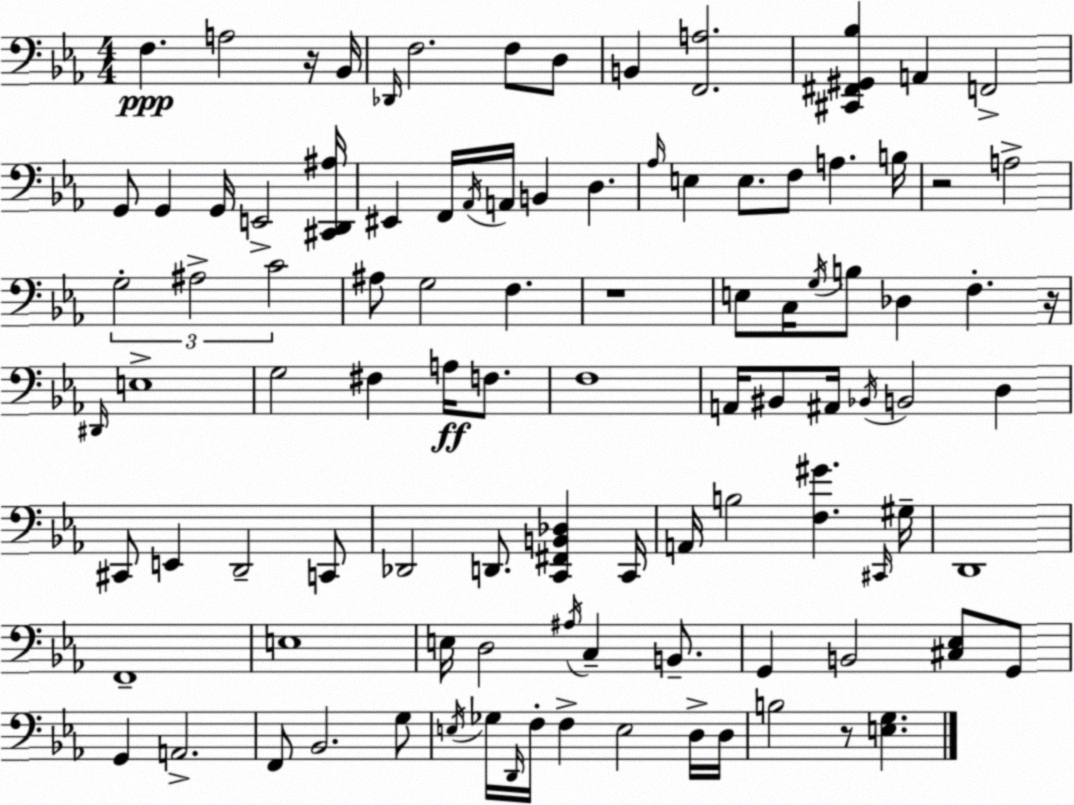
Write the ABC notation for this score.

X:1
T:
M:4/4
L:1/8
K:Cm clef=bass
!ppp!F,3 =A,4 z/2 B,,/2 | {_D,,/2} F,6 F, =D, | =B,,2 [F,,=A,]6 | [^C,,^F,,^G,,B,]2 =A,,2 !accent!=F,,4 |
G,, G,,2 G,,/2 !accent!=E,,4 [^C,,D,,^A,]/2 | ^E,,2 F,,/2 {/A,,/2} =A,,/2 =B,,2 D,3 | {A,/2} =E,2 =E,3/2 F, =A,3 =B,/2 | z4 !accent!=A,4 |
(3.G,4 !accent!^A,4 C4 | ^A, G,4 F,3 | z8 | =E, C,/2 {/G,/2} =B, _D,2 .F,3 z/2 |
{^D,,/2} !accent!=E,8 | G,4 ^F,2 !ff!=A,/2 =F,3/2 | F,8 | =A,,/2 ^B,, ^A,,/2 {/_B,,/2} =B,,4 D,2 |
^C,, =E,,2 !tenuto!D,,4 =C,, | _D,,4 =D,,3/2 [C,,^F,,=B,,_D,]2 C,,/2 | =A,,/2 =B,4 [F,^G]3 {^C,,/2} !tenuto!^G,/2 | D,,8 |
!tenuto!F,,8 | =E,8 | =E,/2 D,4 {/^A,/2} !tenuto!C,2 !tenuto!=B,,3/2 | G,,2 =B,,4 [^C,E,] G,, |
G,,2 !accent!=A,,6 | F,, B,,6 G, | {/=E,/2} _G,/2 {D,,/2} .F,/2 !accent!F,2 =E,4 !accent!D,/2 D,/2 | =B,4 z [=E,G,]3 |]